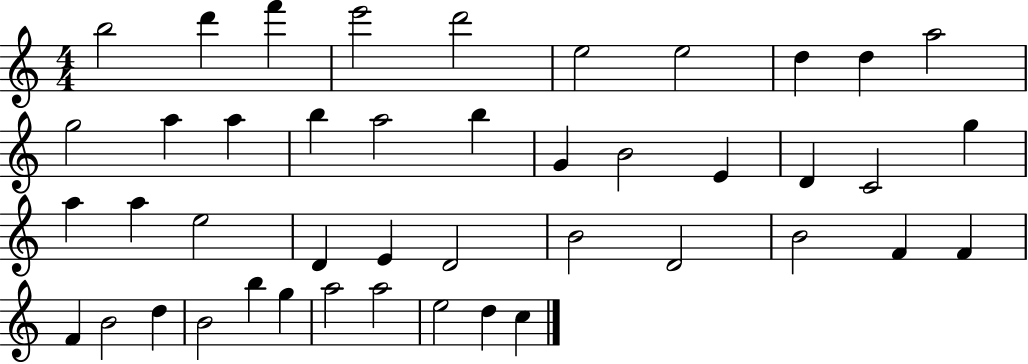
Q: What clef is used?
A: treble